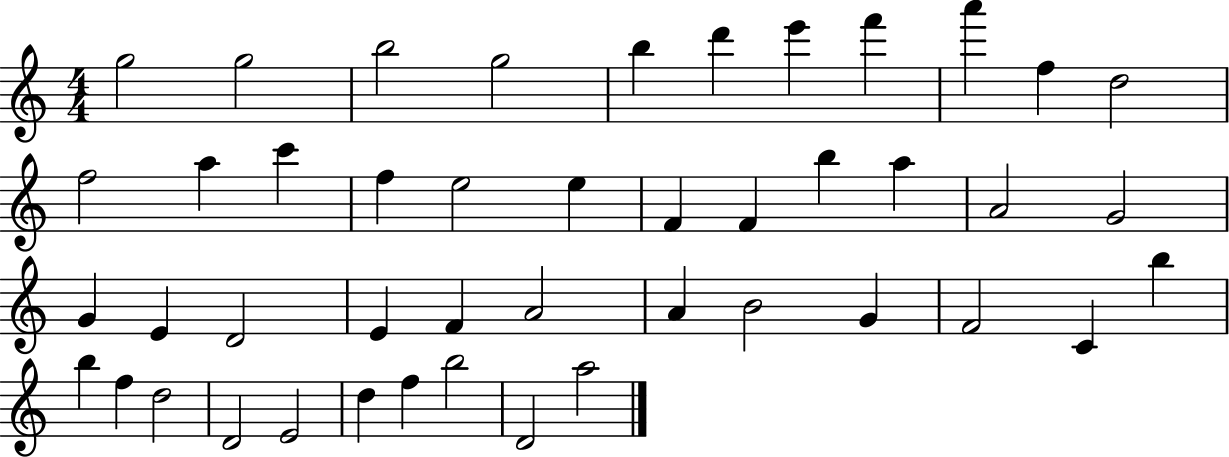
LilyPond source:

{
  \clef treble
  \numericTimeSignature
  \time 4/4
  \key c \major
  g''2 g''2 | b''2 g''2 | b''4 d'''4 e'''4 f'''4 | a'''4 f''4 d''2 | \break f''2 a''4 c'''4 | f''4 e''2 e''4 | f'4 f'4 b''4 a''4 | a'2 g'2 | \break g'4 e'4 d'2 | e'4 f'4 a'2 | a'4 b'2 g'4 | f'2 c'4 b''4 | \break b''4 f''4 d''2 | d'2 e'2 | d''4 f''4 b''2 | d'2 a''2 | \break \bar "|."
}